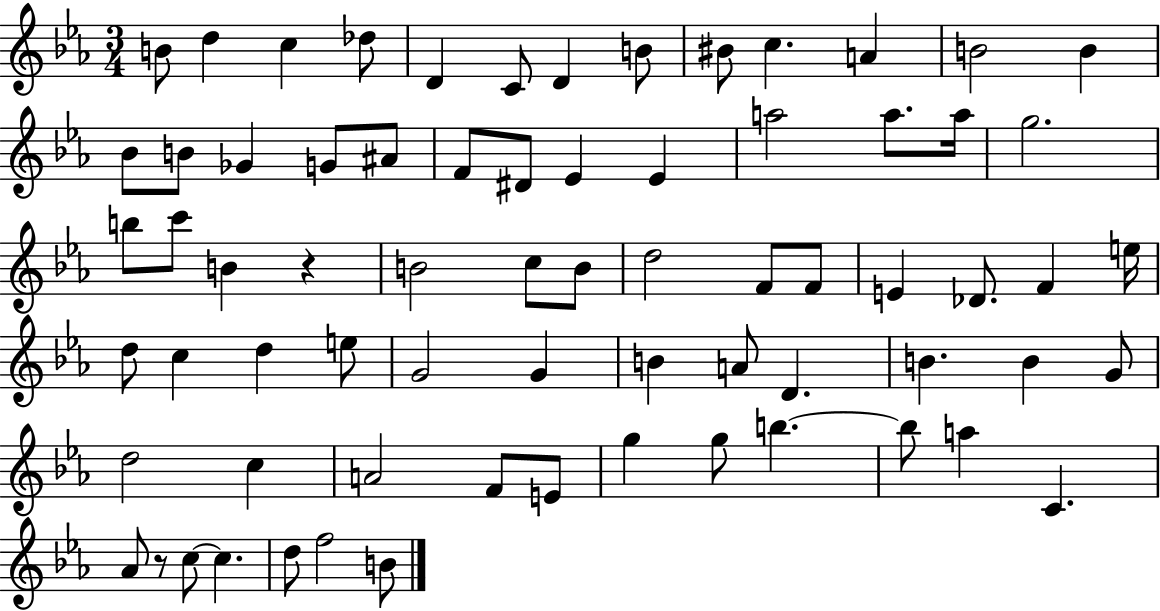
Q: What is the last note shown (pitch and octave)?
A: B4